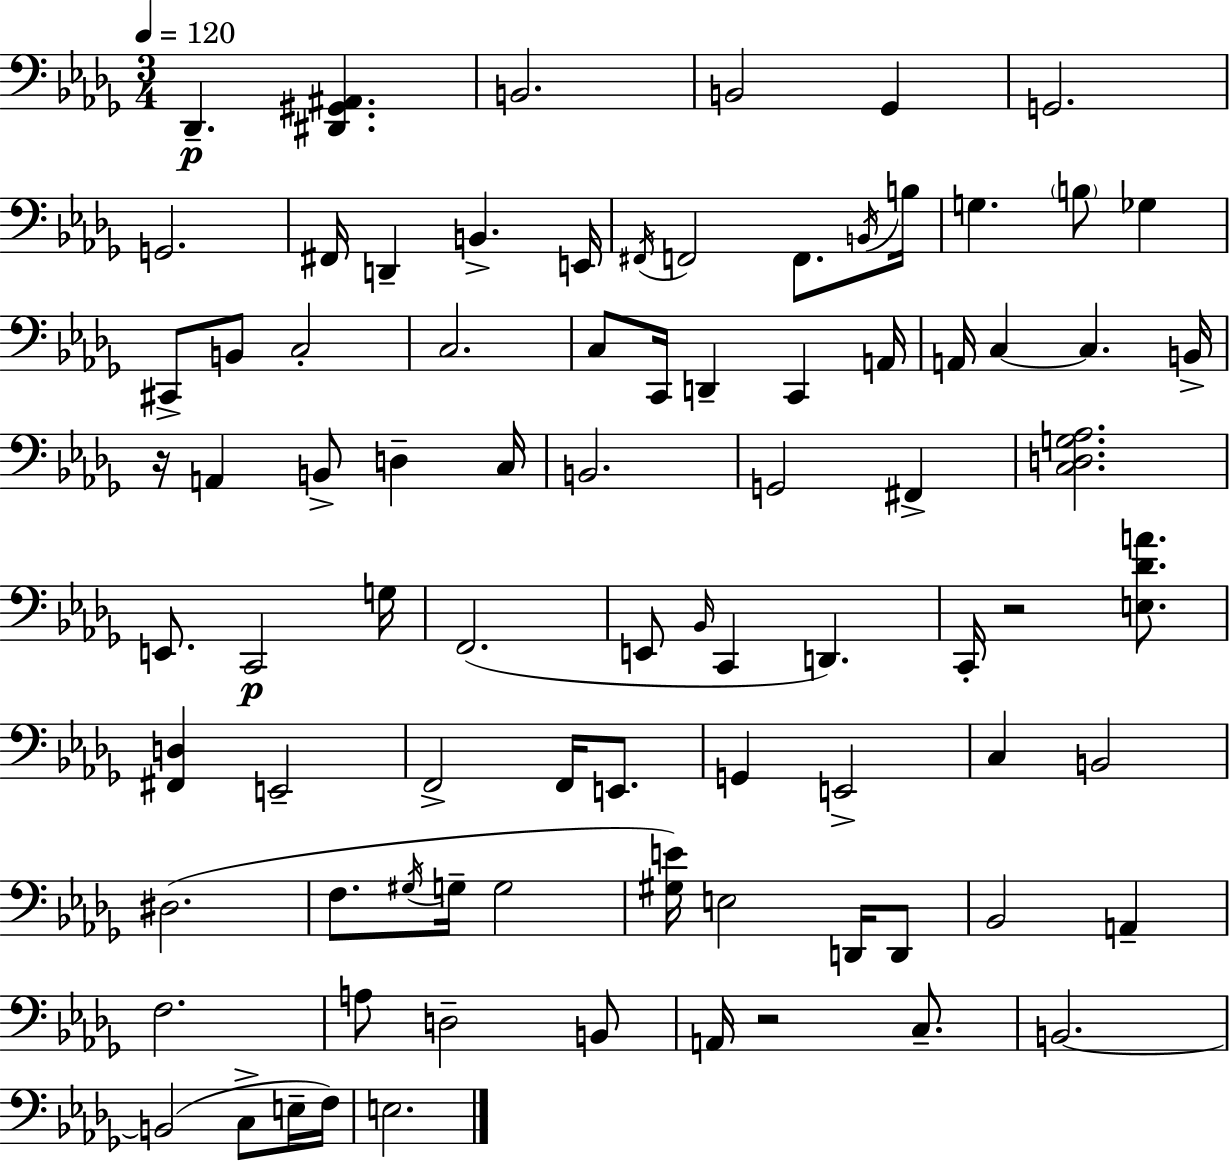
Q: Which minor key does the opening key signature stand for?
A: Bb minor